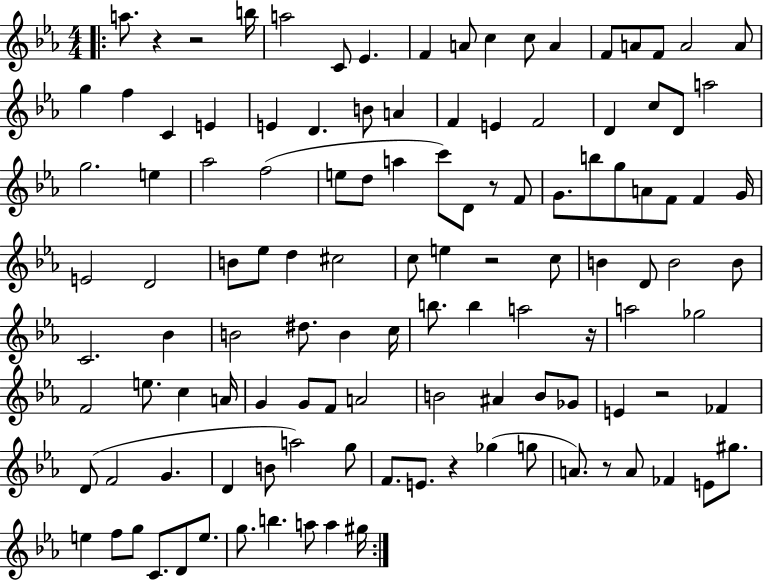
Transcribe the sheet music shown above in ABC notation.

X:1
T:
M:4/4
L:1/8
K:Eb
|: =a3/2 z2 z4 =b/2 | =a4 C E3 | F2 =A c2 c =A2 | F =A F =A4 =A |
g2 f2 C2 =E2 | =E2 D3 =B =A2 | F2 =E2 F4 | D2 c D =a4 |
g6 =e2 | a4 (f4 | =e d =a2 c') D z F | G3/2 =b g =A F F2 G/2 |
=E4 D4 | =B e d2 ^c4 | c =e2 z4 c | =B2 D =B4 =B |
C6 B2 | =B4 ^d3/2 =B2 c/2 | =b3/2 =b2 =a4 z/2 | =a4 _g4 |
F4 =e3/2 c2 =A/2 | G2 G F =A4 | =B4 ^A2 =B _G | =E2 z4 _F2 |
(D F4 G3 | D2 =B =a4) g | F3/2 =E3/2 z2 (_g2 =g | =A3/2) z =A _F2 =E ^g3/2 |
=e2 f g C3/2 D =e3/2 | g3/2 =b3 =a =a2 ^g/2 :|